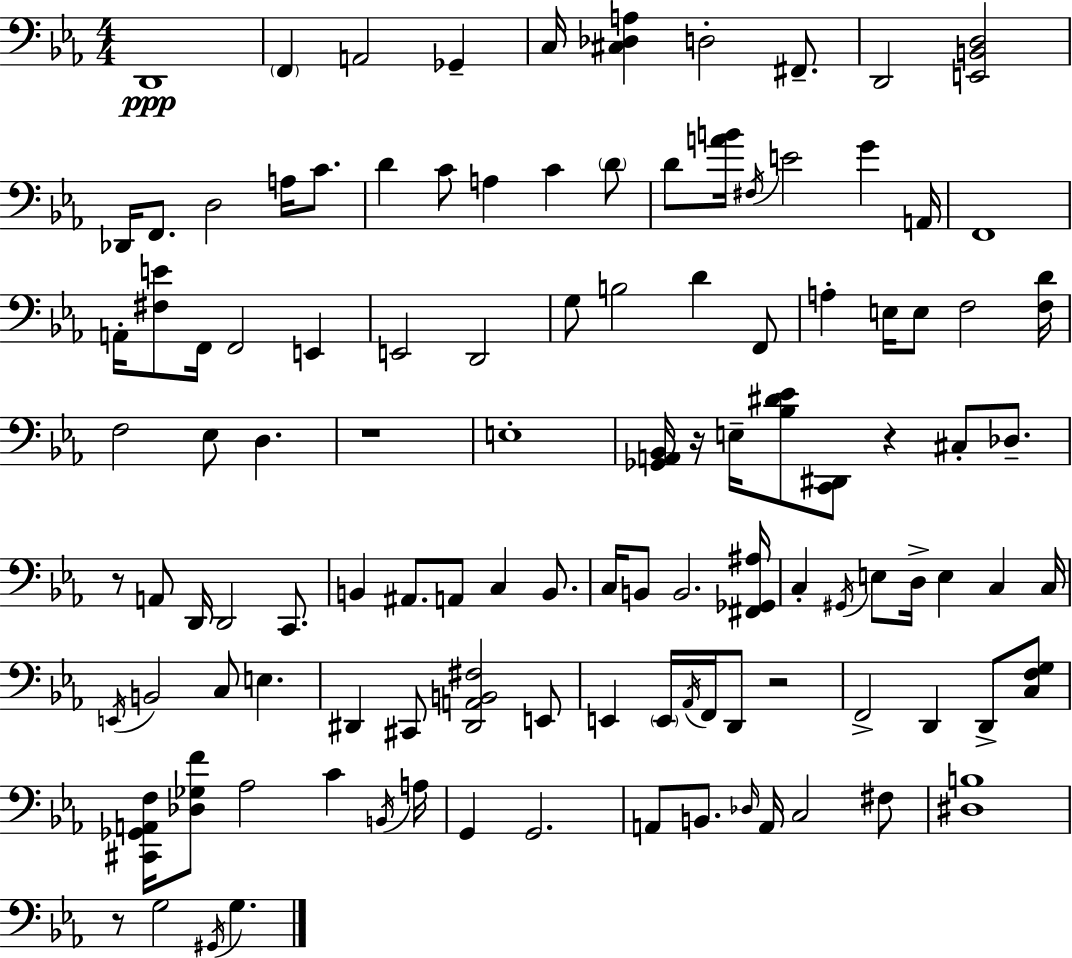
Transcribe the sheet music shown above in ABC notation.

X:1
T:
M:4/4
L:1/8
K:Eb clef=bass
!ppp!D,,8 | F,,2 =A,,4 !tenuto!_G,,2 | C,/2 [^C,_D,=A,]2 .=D,4 !tenuto!^F,,3/2 | D,,4 [=E,,=B,,D,]4 |
_D,,/2 F,,3/2 =D,4 =A,/2 C3/2 | D2 C =A,2 C2 D | D [=A=B]/2 {/^F,/2} =E4 G2 =A,,/2 | F,,8 |
.=A,,/2 [^F,=E] =F,,/2 =F,,4 =E,,2 | =E,,4 D,,4 | G, =B,4 D2 F,, | .=A,2 =E,/2 =E, F,4 [F,D]/2 |
F,4 E, D,3 | z8 | .=E,8 | [_G,,=A,,B,,]/2 z/2 !tenuto!=E,/2 [B,^D_E] [C,,^D,,] z2 .^C, !tenuto!_D,3/2 |
z =A,, D,,/2 D,,4 C,,3/2 | =B,,2 ^A,,3/2 =A,, C,2 =B,,3/2 | C,/2 =B,, =B,,6 [^F,,_G,,^A,]/2 | .C,2 {/^G,,/2} =E, !accent!D,/2 =E,2 C,2 C,/2 |
{/=E,,/2} =B,,4 C, =E,3 | ^D,,2 ^C,, [^D,,=A,,=B,,^F,]4 =E,, | =E,,2 =E,,/2 {/A,,/2} F,,/2 D,, z4 | !accent!F,,4 D,,2 !accent!D,, [C,F,G,] |
[^C,,_G,,=A,,F,]/2 [_D,_G,F] _A,4 =C2 {/=B,,/2} =A,/2 | G,,2 G,,6 | =A,, =B,,3/2 {_D,/2} =A,,/2 C,4 ^F, | [^D,=B,]8 |
z G,4 {/^G,,/2} =G,3 |]